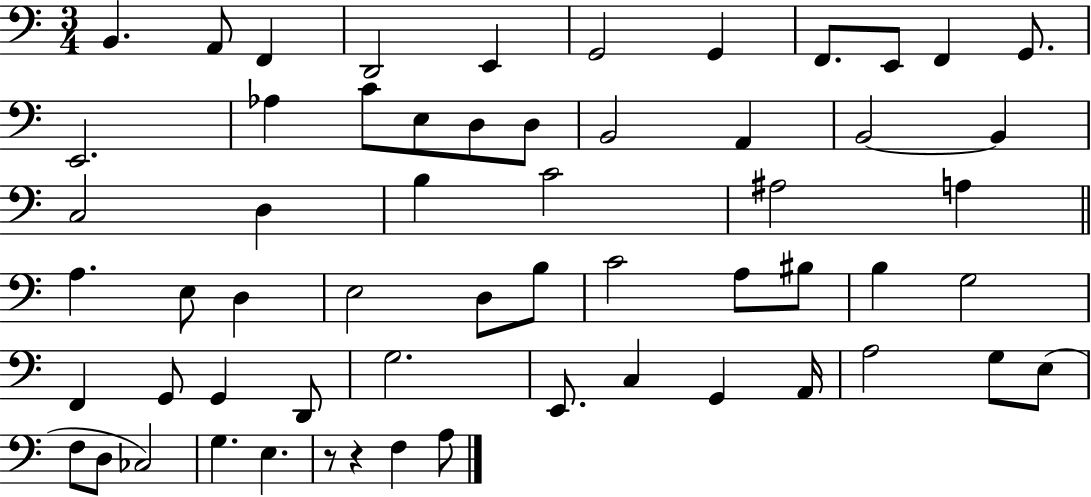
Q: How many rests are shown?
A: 2